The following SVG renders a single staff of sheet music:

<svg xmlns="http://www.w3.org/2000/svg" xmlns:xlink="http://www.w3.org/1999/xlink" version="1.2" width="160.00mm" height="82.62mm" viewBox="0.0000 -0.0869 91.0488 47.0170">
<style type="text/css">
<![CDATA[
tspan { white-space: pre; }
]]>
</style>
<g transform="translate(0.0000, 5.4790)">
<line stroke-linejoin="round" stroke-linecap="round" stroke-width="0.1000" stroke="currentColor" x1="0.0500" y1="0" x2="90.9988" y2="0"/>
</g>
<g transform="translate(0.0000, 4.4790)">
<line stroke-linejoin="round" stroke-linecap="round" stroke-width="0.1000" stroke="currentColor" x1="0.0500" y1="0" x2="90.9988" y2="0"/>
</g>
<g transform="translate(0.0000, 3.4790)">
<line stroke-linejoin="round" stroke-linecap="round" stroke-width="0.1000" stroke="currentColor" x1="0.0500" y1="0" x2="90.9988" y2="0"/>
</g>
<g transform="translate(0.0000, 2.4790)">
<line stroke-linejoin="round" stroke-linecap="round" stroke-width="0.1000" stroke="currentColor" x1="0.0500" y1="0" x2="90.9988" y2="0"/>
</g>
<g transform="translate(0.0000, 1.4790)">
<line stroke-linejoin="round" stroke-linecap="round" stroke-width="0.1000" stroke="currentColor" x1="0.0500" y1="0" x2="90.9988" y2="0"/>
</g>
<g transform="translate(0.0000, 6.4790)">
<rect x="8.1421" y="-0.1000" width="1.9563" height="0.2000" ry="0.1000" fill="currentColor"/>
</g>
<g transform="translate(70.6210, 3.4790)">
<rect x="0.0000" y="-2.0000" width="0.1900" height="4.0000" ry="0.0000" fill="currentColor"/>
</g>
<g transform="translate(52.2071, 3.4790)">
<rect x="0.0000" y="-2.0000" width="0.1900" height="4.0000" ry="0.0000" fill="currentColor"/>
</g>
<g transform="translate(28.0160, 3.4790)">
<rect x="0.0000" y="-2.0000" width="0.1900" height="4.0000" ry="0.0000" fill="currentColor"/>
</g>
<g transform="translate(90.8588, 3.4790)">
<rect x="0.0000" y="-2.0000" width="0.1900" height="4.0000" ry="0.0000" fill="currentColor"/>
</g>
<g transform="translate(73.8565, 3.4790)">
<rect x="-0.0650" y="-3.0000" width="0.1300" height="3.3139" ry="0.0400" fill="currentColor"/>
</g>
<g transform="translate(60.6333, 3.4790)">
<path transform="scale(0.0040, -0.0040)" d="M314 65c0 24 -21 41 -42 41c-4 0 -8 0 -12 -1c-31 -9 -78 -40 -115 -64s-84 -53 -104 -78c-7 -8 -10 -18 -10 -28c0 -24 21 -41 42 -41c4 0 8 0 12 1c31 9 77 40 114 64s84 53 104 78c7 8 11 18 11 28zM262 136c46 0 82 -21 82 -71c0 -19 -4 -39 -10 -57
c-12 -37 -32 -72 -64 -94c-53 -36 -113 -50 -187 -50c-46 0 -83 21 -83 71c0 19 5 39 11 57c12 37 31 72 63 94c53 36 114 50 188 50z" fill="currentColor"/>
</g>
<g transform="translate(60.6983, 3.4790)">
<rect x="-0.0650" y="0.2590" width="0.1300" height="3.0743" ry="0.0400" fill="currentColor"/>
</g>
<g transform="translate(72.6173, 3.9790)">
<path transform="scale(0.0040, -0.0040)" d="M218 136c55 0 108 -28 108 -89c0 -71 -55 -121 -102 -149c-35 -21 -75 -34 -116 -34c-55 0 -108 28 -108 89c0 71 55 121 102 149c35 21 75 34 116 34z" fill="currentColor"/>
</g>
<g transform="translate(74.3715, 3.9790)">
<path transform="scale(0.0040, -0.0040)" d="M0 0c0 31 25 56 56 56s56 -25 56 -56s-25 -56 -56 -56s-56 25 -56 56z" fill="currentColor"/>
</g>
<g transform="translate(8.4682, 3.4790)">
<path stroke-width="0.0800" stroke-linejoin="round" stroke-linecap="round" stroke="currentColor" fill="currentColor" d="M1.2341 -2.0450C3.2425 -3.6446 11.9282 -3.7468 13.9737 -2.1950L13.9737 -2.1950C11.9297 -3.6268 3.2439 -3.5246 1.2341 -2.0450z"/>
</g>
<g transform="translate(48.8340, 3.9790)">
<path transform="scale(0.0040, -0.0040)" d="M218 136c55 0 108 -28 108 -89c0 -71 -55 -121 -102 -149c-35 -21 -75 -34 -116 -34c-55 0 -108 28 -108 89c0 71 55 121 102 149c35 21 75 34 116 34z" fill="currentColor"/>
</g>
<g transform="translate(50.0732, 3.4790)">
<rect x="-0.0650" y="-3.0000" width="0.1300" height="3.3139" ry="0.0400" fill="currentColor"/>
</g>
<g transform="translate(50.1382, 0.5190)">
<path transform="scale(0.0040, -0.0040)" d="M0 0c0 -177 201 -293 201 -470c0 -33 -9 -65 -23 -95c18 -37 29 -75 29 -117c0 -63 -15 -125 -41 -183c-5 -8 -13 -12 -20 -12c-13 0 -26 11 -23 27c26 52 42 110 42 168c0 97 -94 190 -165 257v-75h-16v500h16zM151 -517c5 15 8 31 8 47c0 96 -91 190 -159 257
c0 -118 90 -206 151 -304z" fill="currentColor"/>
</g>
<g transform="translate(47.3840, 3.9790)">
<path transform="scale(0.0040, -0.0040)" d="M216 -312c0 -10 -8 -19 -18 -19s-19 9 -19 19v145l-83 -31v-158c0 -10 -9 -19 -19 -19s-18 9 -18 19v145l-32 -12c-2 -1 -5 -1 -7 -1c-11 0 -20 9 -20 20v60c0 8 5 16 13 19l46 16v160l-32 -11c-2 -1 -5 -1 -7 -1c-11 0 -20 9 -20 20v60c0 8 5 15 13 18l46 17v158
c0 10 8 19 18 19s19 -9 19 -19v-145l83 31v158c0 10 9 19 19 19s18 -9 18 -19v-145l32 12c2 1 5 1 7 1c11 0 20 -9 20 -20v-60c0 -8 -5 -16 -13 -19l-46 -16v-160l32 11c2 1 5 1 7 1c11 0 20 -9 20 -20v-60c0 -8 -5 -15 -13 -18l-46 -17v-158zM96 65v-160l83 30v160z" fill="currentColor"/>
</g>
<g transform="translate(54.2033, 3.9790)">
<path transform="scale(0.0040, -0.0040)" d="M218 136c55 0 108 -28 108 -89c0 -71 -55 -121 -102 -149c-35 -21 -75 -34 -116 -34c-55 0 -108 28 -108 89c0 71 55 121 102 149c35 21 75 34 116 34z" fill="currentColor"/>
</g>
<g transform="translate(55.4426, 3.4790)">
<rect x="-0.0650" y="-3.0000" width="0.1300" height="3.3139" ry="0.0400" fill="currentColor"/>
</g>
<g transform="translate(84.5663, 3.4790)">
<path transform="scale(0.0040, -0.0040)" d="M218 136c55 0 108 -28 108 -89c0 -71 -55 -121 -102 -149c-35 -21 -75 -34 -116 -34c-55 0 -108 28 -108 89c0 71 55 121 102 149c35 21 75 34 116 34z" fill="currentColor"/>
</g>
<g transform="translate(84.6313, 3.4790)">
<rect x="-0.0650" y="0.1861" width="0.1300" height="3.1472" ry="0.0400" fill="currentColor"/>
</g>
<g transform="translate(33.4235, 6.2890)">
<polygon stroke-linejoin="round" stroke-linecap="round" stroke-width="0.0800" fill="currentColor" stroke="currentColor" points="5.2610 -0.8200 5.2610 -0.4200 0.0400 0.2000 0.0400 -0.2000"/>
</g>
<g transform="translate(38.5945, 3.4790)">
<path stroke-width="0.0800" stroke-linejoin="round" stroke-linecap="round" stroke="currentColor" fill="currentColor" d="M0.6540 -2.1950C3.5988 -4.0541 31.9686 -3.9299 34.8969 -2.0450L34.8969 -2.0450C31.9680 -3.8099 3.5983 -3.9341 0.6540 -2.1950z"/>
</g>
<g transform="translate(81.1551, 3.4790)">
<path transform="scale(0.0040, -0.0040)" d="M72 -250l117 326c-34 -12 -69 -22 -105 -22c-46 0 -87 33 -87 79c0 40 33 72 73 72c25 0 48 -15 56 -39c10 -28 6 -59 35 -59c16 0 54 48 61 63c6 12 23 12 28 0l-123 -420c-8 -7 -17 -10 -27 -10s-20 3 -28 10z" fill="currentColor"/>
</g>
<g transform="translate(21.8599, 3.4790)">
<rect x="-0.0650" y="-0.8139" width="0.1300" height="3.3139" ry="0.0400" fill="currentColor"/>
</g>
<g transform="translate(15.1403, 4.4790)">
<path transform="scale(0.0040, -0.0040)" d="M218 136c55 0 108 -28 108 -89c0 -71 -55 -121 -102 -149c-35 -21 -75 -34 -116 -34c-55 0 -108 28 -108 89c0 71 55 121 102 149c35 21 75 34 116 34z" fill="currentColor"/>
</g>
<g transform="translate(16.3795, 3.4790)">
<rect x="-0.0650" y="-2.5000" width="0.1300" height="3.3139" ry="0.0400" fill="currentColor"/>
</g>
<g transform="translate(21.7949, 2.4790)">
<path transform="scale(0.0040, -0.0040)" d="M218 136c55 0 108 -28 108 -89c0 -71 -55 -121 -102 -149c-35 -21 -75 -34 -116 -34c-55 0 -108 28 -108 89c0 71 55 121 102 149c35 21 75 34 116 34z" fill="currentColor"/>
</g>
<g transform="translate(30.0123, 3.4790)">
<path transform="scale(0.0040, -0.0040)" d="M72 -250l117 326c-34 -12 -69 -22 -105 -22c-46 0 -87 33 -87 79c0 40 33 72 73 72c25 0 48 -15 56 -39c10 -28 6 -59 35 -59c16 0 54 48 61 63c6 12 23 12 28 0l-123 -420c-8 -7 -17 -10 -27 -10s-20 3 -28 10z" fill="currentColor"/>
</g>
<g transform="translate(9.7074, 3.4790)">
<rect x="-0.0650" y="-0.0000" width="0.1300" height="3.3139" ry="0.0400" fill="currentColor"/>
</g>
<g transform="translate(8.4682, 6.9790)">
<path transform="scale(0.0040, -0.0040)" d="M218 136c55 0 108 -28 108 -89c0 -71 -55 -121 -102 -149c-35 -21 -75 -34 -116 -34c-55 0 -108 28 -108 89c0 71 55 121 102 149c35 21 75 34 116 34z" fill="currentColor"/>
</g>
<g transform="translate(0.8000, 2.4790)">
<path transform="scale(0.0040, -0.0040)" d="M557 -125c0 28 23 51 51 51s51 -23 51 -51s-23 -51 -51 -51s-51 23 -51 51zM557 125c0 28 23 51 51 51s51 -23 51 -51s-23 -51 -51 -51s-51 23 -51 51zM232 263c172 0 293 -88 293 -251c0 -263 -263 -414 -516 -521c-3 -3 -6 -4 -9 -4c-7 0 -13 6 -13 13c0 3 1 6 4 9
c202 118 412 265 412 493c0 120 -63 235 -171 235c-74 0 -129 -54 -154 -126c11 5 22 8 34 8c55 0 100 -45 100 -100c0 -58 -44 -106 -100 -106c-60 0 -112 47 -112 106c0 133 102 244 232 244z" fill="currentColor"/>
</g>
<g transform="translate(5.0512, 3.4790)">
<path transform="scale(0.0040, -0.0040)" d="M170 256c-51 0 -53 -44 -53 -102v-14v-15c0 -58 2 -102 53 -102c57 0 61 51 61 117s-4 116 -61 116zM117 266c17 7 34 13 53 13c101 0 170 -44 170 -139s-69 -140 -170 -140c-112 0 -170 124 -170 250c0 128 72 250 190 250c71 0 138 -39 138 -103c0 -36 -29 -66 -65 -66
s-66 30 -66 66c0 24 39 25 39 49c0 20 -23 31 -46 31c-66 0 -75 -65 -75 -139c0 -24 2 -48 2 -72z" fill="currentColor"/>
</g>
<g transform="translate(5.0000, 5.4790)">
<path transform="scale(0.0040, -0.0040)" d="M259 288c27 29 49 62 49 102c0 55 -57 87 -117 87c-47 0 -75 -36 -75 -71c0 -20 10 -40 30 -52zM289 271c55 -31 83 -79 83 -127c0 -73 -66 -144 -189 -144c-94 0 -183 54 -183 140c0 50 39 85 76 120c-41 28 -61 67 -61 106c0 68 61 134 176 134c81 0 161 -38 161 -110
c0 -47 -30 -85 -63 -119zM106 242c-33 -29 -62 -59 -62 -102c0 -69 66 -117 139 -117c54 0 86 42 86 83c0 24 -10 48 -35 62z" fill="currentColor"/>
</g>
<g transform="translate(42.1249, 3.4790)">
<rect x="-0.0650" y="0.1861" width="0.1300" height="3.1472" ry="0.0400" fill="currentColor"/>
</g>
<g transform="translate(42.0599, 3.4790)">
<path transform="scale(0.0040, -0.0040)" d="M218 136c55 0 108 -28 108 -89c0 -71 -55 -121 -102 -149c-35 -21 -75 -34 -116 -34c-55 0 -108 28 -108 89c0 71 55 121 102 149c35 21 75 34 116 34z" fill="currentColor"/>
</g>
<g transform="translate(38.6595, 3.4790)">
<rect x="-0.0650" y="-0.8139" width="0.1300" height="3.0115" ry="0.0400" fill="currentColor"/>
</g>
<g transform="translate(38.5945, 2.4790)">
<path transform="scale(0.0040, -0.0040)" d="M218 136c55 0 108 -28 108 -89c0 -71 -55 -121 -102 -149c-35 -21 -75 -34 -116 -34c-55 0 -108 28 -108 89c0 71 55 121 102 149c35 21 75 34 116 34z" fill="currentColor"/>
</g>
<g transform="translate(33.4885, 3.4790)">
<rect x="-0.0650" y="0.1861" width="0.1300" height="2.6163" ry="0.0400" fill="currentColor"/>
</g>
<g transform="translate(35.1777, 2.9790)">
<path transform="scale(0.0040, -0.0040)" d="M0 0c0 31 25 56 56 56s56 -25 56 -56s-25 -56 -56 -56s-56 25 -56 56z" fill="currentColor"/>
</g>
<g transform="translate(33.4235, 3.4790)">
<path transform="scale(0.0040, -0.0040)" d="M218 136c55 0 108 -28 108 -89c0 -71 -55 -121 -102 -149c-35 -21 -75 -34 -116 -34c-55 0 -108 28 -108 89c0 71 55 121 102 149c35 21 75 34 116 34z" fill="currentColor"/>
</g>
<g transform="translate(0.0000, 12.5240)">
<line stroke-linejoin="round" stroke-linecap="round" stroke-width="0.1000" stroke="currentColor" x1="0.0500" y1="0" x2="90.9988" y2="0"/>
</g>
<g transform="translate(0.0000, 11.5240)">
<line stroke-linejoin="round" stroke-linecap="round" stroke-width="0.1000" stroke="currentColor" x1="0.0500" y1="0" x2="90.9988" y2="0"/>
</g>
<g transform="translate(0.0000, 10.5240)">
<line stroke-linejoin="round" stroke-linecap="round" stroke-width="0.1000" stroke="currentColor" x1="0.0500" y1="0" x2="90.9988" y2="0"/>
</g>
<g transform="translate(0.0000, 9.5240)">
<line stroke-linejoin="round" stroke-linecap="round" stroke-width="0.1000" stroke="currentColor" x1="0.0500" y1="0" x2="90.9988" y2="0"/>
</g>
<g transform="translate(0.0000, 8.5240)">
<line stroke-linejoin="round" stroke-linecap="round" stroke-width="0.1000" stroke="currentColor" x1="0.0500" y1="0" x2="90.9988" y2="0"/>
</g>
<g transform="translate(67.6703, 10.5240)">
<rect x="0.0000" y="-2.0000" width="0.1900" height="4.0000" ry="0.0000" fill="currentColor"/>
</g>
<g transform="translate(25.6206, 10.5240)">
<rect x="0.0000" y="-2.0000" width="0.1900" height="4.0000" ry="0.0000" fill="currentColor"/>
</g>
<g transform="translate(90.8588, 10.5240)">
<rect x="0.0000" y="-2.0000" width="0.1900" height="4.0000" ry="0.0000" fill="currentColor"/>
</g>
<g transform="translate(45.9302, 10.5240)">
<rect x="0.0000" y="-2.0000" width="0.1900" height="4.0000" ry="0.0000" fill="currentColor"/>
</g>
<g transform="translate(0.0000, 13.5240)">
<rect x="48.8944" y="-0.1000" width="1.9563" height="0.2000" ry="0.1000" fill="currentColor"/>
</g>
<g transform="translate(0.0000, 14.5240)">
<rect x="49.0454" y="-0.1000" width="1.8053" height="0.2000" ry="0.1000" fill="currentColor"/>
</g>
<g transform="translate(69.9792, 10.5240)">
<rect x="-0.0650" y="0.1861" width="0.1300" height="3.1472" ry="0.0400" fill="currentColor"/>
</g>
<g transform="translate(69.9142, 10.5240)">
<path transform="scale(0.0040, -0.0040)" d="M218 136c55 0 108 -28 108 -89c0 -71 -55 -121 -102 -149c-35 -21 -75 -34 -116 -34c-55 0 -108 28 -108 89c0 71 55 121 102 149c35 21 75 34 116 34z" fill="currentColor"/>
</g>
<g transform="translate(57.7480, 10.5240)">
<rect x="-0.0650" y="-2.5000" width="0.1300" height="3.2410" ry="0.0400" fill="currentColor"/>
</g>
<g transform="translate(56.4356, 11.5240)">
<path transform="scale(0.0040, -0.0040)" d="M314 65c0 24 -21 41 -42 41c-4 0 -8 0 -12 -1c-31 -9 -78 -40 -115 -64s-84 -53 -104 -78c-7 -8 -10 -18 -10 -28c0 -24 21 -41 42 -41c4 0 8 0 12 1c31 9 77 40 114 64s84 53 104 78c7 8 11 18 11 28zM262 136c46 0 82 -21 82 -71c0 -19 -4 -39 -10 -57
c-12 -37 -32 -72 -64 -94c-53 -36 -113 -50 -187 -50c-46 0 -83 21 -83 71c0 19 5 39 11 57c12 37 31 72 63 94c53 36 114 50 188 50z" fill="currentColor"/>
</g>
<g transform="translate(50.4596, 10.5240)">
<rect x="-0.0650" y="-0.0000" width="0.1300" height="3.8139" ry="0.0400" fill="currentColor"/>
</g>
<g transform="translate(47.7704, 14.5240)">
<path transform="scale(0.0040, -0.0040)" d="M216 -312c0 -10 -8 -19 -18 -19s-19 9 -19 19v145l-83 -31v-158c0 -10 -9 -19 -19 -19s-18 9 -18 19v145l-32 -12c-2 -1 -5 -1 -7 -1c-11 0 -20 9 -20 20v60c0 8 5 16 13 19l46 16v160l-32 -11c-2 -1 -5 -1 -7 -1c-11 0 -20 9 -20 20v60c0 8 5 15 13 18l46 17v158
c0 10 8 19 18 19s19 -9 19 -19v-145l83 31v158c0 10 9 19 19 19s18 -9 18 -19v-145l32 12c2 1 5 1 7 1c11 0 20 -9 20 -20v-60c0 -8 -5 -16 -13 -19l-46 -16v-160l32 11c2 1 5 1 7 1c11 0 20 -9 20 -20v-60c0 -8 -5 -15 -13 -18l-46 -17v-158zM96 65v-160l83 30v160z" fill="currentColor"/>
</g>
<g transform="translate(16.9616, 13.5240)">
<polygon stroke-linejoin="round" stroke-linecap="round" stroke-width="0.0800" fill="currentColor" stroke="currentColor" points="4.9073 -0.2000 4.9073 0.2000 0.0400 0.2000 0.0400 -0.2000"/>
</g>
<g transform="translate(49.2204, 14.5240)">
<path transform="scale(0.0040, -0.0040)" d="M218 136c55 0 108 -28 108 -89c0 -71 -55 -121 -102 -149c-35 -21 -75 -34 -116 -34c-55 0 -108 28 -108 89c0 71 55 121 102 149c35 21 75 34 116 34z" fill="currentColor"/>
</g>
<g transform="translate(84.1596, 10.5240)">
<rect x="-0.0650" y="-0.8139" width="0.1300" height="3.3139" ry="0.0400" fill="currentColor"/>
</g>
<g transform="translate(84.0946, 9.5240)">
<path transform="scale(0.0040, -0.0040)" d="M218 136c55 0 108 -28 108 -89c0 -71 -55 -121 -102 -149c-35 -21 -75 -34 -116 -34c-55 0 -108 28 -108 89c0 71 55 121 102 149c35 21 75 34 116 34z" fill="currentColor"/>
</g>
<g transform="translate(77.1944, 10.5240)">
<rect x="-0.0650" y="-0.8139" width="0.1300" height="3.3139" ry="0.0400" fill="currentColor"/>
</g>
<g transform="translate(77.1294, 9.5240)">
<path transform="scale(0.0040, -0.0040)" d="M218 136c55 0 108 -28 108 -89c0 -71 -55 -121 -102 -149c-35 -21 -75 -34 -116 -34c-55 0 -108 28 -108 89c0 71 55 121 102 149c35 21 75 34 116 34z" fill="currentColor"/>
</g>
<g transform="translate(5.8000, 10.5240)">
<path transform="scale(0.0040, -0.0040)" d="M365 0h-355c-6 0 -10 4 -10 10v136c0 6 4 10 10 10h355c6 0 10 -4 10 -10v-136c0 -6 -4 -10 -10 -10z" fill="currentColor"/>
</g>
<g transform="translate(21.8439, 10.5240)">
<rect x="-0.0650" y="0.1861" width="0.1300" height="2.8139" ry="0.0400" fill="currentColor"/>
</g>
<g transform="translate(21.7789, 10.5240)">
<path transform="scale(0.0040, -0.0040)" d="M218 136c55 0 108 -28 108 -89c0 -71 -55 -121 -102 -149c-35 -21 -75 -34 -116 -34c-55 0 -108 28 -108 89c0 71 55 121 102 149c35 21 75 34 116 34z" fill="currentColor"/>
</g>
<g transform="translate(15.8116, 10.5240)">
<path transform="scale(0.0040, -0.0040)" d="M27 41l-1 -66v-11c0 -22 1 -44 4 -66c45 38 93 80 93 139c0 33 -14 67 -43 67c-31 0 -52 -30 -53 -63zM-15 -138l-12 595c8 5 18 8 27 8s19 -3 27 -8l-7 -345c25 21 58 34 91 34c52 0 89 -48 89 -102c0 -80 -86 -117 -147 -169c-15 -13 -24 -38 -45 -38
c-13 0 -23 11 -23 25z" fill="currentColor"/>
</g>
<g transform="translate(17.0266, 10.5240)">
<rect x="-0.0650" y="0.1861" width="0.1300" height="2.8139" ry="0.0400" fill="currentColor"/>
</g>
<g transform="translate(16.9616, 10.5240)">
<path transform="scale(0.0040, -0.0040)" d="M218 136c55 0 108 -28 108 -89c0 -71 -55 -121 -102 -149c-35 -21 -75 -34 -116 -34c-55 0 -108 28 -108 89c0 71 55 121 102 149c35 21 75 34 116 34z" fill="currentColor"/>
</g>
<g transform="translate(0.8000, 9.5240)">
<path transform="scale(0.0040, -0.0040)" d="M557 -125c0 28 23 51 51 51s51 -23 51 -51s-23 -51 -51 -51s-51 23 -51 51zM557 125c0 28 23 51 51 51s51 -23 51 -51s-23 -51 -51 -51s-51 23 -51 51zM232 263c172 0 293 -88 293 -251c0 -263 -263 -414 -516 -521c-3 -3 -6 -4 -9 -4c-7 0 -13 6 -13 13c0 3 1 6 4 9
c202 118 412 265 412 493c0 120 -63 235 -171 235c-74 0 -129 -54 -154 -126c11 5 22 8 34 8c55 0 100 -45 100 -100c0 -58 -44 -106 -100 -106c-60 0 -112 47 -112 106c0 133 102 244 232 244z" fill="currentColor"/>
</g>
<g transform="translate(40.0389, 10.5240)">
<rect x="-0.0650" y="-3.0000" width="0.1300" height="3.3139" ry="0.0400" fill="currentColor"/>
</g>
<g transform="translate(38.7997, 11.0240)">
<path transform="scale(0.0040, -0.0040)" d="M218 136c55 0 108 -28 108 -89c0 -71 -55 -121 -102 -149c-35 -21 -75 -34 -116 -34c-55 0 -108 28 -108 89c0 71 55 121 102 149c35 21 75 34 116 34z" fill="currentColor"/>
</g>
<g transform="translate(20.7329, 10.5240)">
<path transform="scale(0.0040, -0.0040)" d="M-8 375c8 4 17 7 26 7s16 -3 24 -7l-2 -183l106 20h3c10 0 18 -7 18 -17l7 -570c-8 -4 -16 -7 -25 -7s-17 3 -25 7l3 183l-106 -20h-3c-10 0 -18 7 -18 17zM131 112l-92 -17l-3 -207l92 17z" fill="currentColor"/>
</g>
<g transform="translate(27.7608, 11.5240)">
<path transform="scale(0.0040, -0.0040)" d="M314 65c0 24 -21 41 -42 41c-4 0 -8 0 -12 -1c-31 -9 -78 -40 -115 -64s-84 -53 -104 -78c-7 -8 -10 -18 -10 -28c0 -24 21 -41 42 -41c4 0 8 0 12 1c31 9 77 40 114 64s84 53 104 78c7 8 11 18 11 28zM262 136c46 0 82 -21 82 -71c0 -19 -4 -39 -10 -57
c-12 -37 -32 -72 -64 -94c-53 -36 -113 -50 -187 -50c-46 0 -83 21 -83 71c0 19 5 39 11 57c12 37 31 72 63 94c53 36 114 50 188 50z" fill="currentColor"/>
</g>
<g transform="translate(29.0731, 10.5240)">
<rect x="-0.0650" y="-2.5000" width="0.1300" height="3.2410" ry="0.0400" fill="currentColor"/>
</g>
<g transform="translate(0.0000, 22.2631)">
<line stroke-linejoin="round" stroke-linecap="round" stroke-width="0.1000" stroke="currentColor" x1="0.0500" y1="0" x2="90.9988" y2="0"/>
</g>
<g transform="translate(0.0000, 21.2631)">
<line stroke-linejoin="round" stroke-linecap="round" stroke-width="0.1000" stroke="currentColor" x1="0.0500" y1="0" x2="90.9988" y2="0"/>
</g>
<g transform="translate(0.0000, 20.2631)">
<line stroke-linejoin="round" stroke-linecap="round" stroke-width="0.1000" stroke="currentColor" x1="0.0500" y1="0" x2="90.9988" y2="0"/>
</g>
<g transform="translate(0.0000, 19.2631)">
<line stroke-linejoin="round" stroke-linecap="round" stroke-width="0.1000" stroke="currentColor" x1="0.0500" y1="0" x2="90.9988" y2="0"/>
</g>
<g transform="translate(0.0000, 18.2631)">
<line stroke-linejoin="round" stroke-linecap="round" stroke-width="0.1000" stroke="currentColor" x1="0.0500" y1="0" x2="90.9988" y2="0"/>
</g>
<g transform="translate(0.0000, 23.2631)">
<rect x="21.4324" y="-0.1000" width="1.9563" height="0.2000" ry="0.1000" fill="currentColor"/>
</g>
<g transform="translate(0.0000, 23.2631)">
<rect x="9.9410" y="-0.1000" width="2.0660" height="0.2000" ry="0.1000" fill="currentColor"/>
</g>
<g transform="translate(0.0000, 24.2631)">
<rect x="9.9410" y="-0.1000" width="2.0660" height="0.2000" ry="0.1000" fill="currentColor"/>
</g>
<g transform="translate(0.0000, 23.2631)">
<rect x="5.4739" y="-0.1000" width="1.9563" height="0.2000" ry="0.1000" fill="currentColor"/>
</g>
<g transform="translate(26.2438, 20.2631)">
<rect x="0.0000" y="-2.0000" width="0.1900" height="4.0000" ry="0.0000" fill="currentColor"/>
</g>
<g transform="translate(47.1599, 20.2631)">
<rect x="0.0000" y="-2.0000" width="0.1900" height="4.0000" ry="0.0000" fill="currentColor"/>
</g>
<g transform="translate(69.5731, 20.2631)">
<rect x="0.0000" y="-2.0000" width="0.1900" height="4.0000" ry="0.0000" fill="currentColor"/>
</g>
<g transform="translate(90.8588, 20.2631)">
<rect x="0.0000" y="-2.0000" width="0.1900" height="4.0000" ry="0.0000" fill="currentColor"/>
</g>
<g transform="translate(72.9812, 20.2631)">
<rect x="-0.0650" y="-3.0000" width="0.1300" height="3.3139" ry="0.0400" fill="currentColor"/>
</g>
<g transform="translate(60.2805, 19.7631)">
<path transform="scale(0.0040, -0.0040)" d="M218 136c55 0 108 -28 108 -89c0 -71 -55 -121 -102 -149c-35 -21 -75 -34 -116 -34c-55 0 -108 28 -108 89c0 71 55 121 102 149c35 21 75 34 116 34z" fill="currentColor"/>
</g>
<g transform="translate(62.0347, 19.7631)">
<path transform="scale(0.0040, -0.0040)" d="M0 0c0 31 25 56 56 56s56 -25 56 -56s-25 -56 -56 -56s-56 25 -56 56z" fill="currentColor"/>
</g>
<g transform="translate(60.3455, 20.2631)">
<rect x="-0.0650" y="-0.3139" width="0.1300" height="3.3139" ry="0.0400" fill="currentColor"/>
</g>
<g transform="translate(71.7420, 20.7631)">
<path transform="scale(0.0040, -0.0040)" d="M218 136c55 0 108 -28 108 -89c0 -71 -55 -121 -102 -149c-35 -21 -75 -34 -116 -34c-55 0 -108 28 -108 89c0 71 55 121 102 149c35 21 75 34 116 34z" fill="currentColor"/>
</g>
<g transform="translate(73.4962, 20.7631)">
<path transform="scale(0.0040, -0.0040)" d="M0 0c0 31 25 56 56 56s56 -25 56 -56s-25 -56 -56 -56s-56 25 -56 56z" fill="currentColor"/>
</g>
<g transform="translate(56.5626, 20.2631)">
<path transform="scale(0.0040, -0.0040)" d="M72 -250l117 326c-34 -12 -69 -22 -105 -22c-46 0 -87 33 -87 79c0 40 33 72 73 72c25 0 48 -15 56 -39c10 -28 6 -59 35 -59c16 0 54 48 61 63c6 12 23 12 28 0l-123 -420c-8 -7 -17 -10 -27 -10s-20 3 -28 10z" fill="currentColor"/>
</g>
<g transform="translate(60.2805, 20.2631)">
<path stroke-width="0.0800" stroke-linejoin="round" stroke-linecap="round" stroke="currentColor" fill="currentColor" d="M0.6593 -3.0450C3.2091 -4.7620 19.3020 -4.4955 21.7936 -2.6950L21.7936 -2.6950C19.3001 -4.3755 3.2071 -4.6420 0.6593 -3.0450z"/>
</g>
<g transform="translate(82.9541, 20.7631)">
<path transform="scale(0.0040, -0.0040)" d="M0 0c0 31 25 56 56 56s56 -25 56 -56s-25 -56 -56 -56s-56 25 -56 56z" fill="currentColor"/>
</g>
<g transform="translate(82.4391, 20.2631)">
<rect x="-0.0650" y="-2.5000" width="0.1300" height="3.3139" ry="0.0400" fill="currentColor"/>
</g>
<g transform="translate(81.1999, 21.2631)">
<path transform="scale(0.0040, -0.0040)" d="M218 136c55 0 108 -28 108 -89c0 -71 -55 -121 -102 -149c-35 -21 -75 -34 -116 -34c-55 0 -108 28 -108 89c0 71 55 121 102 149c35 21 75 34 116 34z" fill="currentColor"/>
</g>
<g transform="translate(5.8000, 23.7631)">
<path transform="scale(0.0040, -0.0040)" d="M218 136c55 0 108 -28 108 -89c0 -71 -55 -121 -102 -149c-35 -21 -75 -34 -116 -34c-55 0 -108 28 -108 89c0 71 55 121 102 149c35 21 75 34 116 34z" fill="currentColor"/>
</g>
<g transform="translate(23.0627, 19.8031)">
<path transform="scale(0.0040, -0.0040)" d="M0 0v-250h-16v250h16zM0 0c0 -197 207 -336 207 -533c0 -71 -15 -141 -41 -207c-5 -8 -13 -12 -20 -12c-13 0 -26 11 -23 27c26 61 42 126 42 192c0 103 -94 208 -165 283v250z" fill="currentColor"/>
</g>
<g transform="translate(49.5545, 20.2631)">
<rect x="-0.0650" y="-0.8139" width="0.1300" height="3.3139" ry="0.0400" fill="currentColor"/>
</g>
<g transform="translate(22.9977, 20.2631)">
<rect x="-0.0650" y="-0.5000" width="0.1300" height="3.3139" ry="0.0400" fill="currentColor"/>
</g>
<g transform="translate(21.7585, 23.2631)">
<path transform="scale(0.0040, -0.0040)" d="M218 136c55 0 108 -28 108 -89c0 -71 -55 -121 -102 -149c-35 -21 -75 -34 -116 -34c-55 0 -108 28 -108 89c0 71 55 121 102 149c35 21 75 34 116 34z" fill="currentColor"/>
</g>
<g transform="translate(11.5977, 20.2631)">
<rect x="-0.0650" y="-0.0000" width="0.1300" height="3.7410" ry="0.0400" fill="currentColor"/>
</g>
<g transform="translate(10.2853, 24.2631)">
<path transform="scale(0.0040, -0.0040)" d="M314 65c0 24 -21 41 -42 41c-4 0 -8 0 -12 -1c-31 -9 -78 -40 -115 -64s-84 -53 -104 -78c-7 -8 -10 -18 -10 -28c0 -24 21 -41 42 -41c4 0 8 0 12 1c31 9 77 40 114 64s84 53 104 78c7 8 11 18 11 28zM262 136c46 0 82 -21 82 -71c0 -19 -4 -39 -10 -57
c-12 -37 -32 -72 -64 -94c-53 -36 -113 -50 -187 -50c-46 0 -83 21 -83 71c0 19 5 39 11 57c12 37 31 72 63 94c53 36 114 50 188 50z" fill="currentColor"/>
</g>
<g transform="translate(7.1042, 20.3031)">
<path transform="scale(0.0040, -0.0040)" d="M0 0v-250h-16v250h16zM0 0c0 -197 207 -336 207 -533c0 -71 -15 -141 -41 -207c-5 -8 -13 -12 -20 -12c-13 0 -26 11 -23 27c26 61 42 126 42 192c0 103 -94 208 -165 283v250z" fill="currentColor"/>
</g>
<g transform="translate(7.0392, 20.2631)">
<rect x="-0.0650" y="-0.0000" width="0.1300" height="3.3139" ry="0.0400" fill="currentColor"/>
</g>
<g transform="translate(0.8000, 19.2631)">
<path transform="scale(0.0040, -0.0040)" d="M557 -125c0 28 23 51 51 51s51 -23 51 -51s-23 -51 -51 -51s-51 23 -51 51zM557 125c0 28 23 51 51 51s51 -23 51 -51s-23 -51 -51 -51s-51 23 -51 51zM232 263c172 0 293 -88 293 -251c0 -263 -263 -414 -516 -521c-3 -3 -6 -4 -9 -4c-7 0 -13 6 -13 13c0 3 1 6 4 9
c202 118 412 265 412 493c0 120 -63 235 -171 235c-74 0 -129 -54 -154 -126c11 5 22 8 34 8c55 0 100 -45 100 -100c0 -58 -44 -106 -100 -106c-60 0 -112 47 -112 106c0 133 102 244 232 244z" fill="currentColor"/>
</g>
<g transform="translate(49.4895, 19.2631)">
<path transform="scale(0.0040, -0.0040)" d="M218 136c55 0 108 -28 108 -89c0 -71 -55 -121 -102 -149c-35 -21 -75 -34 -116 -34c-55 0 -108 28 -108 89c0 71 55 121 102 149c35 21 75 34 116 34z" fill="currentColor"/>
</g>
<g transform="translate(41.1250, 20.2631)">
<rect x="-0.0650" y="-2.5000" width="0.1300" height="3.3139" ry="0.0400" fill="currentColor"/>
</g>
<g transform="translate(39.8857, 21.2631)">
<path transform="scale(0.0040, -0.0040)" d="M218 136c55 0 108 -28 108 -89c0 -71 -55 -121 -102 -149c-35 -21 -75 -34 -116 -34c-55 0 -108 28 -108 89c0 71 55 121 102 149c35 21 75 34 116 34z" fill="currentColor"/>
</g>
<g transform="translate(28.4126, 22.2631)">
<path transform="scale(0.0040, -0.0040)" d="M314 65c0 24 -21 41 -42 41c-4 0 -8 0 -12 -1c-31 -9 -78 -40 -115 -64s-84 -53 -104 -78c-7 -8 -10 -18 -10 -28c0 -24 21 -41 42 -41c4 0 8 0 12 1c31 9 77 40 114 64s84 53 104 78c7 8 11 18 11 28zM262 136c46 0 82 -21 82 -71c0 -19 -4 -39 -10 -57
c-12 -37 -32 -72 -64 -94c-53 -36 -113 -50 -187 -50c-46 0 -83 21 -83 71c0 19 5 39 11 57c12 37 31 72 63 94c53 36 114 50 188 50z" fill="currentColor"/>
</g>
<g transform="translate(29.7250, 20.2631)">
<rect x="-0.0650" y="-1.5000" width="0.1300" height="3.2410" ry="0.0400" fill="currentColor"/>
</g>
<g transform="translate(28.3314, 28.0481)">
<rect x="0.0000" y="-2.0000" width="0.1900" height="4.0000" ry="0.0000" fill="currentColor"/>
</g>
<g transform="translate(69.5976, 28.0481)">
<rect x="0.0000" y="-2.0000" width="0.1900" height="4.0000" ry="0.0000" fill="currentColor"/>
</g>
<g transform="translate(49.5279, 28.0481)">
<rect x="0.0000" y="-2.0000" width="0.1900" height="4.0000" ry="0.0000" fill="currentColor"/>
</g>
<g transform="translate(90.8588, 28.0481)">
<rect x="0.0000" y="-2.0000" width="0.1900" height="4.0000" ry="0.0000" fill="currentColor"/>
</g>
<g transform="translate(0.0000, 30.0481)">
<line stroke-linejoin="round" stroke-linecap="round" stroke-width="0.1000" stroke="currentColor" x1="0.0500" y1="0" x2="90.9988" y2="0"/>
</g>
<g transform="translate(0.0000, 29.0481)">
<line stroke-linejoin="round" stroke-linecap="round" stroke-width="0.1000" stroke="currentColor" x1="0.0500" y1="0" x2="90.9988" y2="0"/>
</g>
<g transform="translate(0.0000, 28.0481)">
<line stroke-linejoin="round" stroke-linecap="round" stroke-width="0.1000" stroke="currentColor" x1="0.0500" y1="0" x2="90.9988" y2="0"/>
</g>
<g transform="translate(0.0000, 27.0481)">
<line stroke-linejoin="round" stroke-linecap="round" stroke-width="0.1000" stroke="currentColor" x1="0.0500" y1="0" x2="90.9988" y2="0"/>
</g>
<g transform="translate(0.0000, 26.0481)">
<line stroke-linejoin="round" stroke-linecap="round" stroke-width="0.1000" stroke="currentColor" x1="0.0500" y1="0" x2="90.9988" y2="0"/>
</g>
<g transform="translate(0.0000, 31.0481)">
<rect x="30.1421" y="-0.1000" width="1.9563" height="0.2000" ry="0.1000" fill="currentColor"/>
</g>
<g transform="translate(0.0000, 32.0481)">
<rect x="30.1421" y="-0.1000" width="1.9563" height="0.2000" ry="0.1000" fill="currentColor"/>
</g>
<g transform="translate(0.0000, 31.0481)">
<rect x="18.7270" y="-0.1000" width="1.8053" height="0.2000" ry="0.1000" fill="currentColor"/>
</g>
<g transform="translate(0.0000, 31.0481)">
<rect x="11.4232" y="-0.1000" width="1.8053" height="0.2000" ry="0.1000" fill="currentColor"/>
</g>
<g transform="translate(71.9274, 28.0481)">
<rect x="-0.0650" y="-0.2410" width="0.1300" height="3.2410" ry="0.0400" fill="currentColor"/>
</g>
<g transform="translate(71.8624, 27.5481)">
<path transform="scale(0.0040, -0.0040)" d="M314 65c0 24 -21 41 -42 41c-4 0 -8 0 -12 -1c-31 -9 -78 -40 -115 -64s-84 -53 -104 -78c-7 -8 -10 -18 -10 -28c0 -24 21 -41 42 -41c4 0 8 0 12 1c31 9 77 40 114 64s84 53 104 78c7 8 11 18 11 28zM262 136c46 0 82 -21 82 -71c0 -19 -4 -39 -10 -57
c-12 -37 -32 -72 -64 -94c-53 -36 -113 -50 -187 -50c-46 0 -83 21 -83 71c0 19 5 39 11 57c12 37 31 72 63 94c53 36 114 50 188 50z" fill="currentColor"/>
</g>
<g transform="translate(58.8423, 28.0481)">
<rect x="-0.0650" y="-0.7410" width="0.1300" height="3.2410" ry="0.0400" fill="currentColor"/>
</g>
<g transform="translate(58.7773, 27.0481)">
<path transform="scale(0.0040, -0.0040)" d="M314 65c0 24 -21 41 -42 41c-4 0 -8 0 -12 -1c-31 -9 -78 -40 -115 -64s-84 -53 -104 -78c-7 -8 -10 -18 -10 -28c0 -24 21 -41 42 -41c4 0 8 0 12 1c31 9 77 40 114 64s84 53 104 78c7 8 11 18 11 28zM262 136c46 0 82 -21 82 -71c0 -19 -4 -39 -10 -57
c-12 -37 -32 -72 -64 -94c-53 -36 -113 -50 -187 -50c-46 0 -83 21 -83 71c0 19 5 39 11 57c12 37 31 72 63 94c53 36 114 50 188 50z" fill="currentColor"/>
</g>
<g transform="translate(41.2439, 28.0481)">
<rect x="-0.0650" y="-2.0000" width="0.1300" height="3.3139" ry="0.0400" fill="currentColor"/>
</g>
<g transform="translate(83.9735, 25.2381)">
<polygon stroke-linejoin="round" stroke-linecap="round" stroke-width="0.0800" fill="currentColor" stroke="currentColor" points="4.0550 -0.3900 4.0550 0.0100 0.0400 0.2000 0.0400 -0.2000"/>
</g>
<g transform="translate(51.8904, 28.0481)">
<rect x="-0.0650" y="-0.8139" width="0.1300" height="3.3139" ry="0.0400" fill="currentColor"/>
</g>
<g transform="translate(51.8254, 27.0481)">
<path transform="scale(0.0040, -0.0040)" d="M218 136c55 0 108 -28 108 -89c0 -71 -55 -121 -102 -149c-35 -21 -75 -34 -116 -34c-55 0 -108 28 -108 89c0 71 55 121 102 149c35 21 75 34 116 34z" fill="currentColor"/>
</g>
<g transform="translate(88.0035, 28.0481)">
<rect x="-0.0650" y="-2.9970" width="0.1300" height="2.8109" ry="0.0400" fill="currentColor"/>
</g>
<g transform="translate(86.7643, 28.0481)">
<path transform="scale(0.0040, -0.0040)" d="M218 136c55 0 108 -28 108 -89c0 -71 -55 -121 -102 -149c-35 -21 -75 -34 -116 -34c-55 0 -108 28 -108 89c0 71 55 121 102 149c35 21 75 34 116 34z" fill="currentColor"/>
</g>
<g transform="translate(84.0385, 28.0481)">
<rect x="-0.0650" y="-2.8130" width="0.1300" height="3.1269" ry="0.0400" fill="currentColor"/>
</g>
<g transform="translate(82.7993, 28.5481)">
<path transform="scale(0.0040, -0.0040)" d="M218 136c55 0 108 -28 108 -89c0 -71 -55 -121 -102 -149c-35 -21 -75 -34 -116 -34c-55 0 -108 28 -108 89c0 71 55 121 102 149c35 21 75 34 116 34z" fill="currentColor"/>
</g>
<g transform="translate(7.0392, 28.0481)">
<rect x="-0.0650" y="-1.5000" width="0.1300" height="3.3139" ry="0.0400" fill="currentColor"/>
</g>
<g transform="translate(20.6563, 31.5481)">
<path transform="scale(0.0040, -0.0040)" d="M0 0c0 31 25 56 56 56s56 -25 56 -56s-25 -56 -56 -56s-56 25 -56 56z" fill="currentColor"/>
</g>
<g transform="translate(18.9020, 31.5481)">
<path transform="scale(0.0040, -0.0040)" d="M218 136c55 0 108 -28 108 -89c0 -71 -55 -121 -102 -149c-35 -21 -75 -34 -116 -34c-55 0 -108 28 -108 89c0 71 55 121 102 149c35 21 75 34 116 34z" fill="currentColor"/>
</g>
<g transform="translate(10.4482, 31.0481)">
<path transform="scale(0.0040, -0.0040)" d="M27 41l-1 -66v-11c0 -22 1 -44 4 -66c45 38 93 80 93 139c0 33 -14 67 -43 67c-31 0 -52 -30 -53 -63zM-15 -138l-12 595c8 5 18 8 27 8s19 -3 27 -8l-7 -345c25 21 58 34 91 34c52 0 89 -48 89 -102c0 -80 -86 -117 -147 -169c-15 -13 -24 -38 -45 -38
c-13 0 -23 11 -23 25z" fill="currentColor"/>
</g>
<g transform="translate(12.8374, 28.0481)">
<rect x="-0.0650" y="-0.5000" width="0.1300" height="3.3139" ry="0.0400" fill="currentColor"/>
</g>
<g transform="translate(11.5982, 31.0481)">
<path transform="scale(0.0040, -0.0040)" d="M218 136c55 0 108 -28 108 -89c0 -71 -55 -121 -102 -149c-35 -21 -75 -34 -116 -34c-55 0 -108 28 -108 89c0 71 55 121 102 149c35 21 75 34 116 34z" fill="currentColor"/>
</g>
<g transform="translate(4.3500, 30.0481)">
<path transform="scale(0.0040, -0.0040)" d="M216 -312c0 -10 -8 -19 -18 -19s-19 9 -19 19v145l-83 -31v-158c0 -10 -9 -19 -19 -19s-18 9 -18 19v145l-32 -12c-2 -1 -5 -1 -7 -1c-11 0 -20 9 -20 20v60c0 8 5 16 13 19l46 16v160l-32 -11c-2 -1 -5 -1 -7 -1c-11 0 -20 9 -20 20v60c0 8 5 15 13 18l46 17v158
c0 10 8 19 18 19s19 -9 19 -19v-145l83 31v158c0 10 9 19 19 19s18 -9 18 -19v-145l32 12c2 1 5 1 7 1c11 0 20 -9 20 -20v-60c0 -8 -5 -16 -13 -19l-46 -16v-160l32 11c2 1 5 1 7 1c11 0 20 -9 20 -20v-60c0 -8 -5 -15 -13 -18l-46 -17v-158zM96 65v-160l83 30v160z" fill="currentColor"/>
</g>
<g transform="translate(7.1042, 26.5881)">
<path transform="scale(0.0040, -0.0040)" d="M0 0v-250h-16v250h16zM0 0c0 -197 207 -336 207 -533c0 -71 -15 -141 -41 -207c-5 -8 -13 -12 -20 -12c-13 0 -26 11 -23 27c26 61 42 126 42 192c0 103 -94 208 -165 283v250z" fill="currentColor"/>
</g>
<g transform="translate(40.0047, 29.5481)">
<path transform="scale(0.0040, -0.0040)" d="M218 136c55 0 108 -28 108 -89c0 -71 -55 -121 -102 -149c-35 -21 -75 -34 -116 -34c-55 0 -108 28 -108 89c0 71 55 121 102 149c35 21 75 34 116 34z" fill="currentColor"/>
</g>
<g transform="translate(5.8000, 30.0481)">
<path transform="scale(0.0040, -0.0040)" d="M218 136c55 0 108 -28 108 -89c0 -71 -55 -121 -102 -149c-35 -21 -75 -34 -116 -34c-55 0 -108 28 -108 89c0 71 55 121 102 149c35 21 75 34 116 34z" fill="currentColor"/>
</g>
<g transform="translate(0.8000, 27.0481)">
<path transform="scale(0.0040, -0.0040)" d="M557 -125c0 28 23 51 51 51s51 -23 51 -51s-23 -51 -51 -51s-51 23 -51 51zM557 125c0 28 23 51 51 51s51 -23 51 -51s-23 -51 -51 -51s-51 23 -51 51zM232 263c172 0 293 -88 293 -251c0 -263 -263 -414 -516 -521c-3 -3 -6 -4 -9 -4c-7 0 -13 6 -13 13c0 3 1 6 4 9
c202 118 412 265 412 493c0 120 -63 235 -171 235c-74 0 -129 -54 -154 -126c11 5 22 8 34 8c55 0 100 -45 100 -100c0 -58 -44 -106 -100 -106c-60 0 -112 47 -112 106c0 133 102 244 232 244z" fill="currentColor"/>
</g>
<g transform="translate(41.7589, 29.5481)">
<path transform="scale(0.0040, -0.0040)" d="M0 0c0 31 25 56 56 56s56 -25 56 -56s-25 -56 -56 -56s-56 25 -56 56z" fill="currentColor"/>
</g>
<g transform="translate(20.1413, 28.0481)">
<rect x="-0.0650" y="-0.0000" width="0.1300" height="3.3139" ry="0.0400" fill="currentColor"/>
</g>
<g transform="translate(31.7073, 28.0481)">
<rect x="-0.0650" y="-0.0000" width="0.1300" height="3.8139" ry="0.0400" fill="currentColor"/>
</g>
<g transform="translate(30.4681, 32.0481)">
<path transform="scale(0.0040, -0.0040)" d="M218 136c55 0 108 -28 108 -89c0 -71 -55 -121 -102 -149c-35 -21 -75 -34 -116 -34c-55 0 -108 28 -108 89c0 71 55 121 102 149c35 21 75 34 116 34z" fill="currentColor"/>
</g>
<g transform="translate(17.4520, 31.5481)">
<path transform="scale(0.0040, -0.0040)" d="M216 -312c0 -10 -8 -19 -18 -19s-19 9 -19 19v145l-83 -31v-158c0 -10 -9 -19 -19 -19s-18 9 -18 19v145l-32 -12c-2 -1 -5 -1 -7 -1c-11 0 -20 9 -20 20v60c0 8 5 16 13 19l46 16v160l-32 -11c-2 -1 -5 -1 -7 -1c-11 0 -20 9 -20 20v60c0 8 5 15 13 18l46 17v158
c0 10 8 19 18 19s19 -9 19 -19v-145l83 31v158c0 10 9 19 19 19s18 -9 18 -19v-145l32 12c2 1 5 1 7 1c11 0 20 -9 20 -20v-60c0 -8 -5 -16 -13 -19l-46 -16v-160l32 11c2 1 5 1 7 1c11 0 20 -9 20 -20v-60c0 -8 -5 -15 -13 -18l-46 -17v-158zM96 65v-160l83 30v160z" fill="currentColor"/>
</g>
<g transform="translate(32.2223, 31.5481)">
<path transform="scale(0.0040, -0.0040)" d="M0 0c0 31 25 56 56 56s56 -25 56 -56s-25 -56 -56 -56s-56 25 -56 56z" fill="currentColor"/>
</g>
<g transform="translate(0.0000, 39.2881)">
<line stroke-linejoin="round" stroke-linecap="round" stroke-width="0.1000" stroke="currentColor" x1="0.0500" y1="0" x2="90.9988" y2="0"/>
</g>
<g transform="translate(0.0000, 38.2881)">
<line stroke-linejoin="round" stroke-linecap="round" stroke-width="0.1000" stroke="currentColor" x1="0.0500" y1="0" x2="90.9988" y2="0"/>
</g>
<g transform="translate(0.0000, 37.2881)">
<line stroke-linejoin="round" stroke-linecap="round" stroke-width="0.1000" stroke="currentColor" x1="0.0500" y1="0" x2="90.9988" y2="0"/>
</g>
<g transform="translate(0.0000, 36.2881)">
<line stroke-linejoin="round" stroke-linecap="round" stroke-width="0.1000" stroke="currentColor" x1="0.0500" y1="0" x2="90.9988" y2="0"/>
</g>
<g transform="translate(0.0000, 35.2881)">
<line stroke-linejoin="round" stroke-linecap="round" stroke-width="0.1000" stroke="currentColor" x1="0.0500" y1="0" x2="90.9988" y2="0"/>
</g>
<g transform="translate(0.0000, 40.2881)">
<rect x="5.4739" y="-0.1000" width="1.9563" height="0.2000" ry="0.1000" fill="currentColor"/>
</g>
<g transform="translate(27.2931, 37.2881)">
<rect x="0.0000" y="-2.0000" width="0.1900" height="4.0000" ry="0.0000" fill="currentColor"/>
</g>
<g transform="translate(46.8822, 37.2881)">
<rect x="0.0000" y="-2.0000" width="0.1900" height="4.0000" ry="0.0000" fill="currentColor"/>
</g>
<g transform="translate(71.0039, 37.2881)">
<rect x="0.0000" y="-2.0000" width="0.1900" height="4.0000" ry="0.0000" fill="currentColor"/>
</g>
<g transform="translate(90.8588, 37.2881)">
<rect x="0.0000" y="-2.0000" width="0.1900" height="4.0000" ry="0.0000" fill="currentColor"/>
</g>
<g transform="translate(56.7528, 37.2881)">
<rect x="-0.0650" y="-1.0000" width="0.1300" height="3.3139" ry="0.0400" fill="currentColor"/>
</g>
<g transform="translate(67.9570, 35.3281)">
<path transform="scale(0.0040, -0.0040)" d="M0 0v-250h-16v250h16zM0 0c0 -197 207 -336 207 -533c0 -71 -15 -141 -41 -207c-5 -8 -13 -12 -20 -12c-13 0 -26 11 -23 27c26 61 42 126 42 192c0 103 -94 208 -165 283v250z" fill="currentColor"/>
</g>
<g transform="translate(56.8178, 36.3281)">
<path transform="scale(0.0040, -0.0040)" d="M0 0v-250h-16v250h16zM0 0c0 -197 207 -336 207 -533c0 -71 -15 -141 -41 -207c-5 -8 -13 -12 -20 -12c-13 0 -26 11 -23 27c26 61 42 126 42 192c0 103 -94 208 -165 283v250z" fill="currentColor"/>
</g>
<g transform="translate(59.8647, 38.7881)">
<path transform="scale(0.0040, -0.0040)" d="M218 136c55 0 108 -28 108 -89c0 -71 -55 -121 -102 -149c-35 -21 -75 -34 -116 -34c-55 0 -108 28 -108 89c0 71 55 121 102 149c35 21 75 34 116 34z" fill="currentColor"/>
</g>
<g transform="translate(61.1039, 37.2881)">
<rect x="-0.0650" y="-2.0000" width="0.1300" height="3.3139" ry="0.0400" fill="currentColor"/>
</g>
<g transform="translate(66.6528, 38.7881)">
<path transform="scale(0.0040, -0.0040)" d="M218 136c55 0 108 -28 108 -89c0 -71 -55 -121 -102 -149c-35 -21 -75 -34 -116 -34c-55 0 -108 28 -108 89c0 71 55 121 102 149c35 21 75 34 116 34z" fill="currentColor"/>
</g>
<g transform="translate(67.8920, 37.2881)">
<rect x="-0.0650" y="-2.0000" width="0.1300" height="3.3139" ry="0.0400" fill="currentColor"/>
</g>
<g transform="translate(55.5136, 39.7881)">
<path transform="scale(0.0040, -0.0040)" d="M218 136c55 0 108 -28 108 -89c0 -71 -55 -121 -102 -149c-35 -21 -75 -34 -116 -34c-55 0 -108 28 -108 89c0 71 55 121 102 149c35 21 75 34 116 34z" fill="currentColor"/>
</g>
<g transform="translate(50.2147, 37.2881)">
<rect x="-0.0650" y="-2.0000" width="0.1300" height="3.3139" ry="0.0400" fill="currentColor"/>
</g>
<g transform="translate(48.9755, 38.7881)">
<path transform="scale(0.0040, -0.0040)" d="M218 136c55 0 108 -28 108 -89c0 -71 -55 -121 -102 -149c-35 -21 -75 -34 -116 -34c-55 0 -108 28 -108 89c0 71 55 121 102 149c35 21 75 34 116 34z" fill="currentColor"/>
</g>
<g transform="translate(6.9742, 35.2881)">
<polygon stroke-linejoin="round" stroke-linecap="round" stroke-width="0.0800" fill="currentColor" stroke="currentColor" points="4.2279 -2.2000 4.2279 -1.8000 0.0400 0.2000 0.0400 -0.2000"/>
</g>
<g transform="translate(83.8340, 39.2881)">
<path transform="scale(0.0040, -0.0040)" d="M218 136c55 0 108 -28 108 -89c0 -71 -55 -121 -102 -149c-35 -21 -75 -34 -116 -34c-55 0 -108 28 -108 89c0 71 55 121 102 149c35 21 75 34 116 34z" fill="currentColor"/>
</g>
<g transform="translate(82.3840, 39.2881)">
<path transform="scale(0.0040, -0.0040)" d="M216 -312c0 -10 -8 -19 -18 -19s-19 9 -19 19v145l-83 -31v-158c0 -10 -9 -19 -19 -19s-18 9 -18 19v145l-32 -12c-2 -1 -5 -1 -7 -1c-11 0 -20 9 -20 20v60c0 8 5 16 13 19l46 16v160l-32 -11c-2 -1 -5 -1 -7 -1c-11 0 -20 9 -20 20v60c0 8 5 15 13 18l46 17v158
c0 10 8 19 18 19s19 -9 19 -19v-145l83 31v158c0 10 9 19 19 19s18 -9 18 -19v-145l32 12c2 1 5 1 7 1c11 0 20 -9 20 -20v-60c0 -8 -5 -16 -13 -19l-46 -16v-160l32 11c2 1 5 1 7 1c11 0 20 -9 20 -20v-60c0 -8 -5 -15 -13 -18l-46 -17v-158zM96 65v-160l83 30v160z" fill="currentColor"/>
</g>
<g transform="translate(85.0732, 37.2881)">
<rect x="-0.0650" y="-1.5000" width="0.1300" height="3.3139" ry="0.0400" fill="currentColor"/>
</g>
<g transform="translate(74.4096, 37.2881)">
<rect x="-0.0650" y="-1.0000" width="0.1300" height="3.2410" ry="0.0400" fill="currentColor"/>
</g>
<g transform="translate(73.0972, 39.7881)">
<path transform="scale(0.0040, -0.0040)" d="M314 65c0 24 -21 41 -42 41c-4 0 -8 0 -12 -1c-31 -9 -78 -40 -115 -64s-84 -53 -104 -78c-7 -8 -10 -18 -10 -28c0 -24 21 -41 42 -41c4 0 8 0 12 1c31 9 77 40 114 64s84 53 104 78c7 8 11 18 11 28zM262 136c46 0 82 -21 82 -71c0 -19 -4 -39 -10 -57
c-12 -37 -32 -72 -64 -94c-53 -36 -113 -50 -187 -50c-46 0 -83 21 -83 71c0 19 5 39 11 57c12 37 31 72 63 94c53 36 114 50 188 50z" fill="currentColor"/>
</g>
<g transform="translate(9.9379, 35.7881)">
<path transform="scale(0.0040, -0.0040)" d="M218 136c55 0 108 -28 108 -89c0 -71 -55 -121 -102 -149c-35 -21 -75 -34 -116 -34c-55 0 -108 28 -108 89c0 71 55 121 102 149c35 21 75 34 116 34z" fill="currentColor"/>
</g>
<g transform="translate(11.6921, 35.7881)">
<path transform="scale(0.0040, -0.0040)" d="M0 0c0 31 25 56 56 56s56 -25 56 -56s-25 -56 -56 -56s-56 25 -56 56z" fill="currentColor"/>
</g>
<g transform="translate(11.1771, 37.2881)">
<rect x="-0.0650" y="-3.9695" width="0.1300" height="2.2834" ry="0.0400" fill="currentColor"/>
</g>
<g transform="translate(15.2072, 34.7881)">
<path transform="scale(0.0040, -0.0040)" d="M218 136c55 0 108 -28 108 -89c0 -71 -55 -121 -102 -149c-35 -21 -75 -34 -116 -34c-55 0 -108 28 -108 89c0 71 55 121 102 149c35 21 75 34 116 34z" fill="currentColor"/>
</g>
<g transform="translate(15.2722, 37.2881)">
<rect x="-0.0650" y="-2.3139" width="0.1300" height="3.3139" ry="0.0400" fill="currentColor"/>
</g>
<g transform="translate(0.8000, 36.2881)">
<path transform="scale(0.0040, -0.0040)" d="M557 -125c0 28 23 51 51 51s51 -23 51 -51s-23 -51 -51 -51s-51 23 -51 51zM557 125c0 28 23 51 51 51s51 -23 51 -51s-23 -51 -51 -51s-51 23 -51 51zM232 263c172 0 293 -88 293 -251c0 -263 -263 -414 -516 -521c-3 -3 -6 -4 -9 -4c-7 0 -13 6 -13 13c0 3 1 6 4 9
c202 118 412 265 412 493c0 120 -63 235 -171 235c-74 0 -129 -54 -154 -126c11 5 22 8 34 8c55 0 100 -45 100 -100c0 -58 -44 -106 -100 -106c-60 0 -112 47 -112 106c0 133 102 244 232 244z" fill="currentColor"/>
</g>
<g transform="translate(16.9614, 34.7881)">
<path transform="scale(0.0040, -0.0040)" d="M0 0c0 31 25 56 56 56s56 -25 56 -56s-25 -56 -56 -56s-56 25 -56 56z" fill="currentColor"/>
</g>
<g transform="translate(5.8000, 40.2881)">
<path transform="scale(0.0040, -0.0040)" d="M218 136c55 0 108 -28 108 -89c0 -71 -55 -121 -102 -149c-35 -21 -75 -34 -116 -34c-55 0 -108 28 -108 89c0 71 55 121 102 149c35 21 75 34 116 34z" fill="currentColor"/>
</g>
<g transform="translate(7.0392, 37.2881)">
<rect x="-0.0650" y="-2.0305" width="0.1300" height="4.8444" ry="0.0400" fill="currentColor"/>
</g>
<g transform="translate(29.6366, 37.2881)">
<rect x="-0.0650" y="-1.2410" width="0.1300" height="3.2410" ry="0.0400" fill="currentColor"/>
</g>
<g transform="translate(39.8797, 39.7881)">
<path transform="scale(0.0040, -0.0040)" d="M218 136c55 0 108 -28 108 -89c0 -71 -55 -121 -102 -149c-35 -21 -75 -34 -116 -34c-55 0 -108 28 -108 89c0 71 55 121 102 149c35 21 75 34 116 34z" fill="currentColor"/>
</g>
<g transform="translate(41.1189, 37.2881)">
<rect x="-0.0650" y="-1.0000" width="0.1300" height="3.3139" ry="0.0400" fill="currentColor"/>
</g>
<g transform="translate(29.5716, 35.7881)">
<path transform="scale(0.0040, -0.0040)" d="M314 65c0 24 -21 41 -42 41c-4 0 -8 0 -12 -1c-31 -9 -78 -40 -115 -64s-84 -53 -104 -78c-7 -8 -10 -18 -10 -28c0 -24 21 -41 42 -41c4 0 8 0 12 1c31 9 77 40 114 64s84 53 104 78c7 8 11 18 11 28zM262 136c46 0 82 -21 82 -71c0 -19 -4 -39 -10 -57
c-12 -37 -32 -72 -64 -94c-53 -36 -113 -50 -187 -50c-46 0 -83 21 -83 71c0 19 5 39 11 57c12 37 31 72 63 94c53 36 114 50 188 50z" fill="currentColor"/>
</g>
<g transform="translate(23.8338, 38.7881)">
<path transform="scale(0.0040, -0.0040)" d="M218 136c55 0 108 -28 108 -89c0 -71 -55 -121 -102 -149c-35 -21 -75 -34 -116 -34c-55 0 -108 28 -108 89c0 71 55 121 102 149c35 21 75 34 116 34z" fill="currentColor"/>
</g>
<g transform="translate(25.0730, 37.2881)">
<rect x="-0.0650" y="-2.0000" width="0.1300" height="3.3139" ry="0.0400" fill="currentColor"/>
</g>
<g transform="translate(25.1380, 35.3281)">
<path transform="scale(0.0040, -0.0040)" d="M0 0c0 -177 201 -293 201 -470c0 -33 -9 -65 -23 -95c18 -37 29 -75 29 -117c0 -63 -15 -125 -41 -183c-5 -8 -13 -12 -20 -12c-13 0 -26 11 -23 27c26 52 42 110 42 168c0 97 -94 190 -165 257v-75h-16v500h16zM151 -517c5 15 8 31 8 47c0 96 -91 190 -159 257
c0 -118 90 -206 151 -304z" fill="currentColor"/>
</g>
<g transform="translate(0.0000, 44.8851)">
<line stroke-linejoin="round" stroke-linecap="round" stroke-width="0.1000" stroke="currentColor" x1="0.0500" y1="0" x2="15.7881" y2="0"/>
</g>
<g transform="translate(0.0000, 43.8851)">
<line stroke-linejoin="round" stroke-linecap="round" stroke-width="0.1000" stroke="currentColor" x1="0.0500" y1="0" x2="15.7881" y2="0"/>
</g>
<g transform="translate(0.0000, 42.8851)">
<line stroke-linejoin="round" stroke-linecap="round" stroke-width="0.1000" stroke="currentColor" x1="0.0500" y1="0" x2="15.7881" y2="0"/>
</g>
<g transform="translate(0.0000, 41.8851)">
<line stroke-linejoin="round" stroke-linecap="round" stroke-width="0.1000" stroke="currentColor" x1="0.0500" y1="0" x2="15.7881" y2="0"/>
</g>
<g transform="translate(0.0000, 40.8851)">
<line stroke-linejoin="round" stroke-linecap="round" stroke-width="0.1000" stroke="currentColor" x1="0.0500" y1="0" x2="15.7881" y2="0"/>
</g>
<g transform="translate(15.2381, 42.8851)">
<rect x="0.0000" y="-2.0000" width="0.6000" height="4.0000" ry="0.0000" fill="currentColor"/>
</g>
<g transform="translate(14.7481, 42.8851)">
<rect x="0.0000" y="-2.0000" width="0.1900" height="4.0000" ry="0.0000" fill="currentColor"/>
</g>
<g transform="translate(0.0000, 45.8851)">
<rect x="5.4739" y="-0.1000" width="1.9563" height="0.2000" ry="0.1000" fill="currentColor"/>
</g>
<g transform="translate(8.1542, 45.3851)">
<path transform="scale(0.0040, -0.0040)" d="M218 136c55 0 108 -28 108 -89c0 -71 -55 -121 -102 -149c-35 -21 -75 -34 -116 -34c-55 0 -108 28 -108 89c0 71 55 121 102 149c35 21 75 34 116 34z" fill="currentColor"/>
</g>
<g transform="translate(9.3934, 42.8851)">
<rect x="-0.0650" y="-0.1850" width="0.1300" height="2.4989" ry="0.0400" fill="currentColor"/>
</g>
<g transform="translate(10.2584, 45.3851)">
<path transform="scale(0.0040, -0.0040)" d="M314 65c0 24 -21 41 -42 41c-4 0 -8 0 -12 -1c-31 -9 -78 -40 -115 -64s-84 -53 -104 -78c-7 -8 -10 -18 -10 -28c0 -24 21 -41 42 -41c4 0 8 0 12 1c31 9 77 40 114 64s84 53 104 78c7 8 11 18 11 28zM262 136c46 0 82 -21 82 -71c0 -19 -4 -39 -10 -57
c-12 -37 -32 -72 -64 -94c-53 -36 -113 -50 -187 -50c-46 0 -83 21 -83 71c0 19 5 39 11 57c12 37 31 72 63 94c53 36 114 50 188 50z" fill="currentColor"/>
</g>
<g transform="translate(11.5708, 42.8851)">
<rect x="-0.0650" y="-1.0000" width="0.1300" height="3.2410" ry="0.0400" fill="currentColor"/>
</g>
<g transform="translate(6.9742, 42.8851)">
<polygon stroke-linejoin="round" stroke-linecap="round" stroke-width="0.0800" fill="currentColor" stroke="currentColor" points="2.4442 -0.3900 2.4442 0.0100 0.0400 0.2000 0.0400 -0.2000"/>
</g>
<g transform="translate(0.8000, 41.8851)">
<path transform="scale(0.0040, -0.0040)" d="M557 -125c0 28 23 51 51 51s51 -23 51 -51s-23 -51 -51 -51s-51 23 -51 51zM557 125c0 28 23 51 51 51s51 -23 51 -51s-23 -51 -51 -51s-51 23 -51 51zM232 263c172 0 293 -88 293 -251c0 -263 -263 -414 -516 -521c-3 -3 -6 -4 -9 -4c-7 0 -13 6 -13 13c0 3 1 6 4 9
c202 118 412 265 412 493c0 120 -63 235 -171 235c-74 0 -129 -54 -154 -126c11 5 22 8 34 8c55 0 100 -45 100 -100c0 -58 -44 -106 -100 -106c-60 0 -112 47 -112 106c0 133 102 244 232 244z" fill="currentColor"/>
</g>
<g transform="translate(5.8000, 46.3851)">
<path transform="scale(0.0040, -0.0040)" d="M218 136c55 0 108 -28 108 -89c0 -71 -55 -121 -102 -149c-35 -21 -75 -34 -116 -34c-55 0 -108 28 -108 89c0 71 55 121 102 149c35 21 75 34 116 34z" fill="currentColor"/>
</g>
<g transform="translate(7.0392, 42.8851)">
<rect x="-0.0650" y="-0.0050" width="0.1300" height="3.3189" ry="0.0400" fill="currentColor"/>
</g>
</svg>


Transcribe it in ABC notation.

X:1
T:
M:6/8
L:1/8
K:C clef=bass
(D,,2 B,,2 F,2) | z D,3/2 (F, D,2 ^C,/2 | C,2 D,4 | C,3) z D,2 |
z4 _D, =D, | B,,4 C,2 | ^C,,2 B,,4 | D,2 F,2 F,2 |
D,, C,,4 E,, | G,,4 B,,2 | F,2 z (E,3 | C,3 B,,3) |
^G,, _E,,2 ^D,,3 | C,,3 A,,3 | F,2 F,4 | E,4 C, D, |
E,, G,3/2 B,3 A,,/2 | G,4 F,,2 | A,,2 F,, A,,2 A,, | F,,4 ^G,,2 |
D,, F,, F,,4 |]